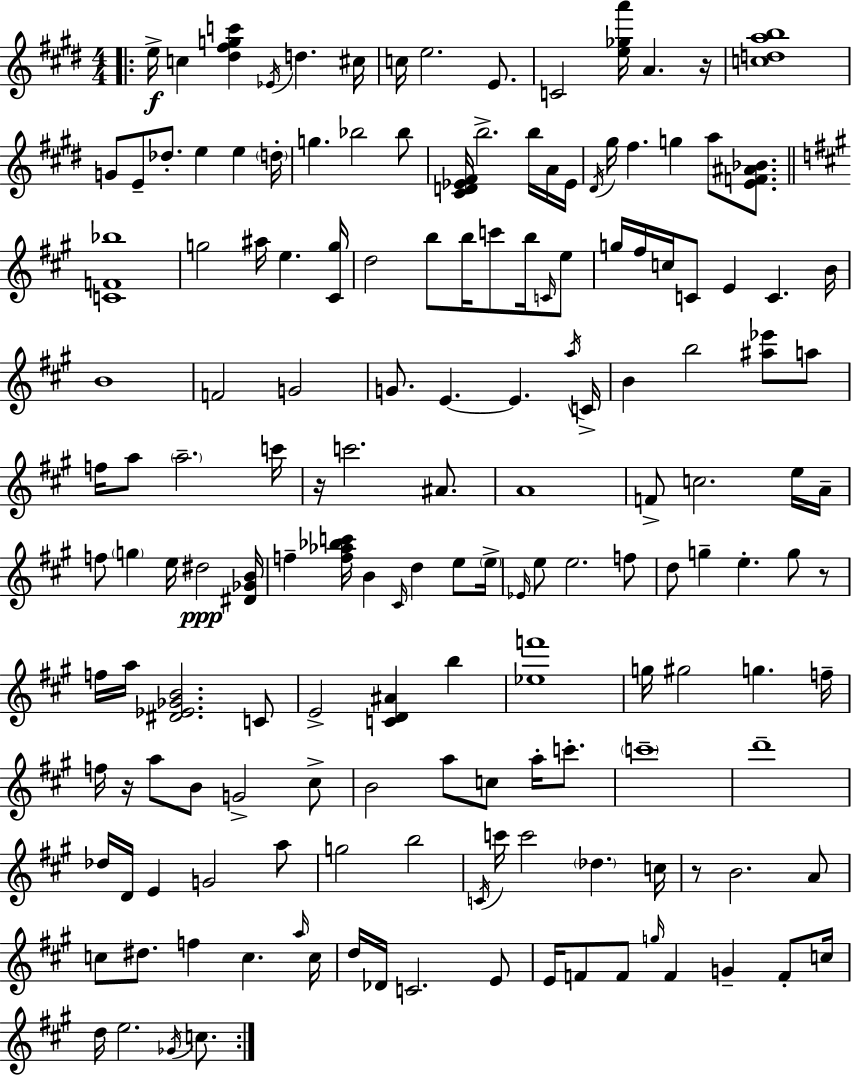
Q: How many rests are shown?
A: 5